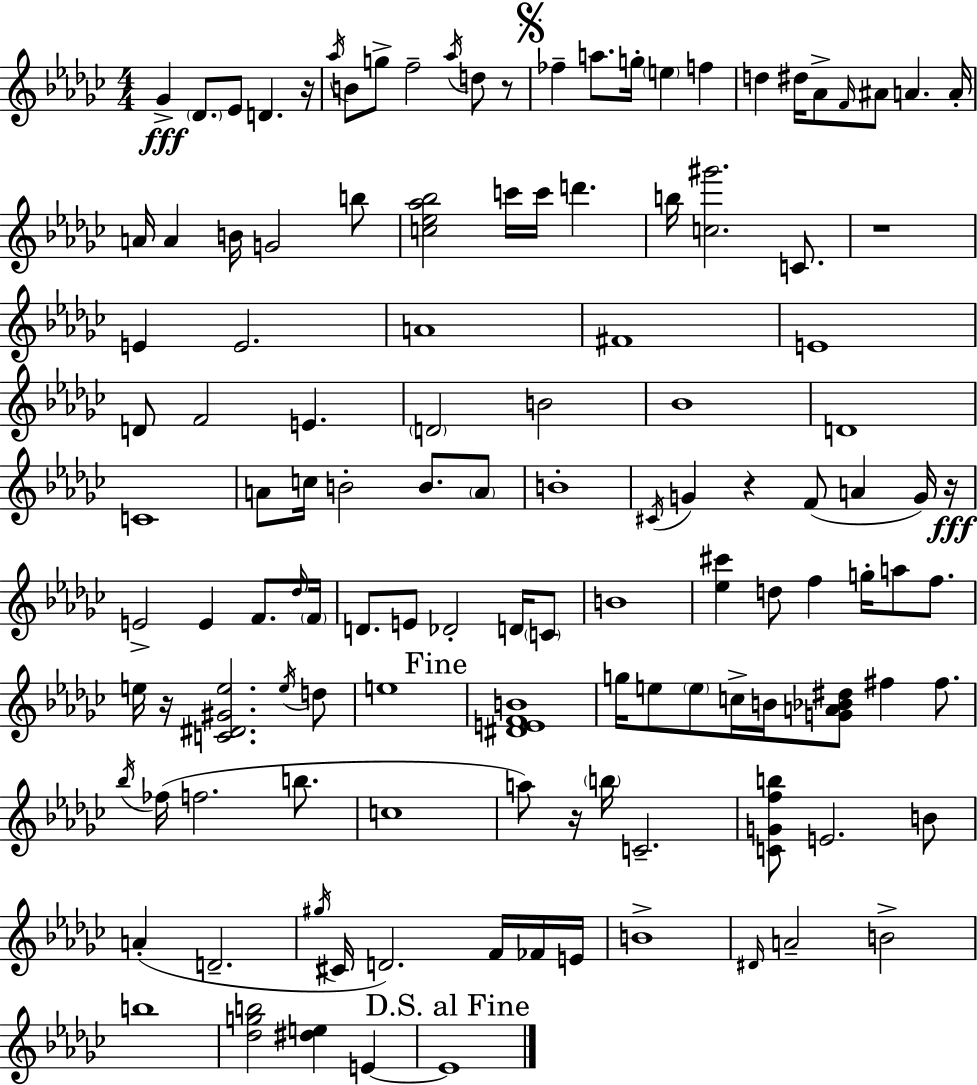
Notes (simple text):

Gb4/q Db4/e. Eb4/e D4/q. R/s {Ab5/s} B4/e G5/e F5/h {Ab5/s} D5/e R/e Fb5/q A5/e. G5/s E5/q F5/q D5/q D#5/s Ab4/e {F4/s} A#4/e A4/q. A4/s A4/s A4/q B4/s G4/h B5/e [C5,Eb5,Ab5,Bb5]/h C6/s C6/s D6/q. B5/s [C5,G#6]/h. C4/e. R/w E4/q E4/h. A4/w F#4/w E4/w D4/e F4/h E4/q. D4/h B4/h Bb4/w D4/w C4/w A4/e C5/s B4/h B4/e. A4/e B4/w {C#4/s} G4/q R/q F4/e A4/q G4/s R/s E4/h E4/q F4/e. {Db5/s} F4/s D4/e. E4/e Db4/h D4/s C4/e B4/w [Eb5,C#6]/q D5/e F5/q G5/s A5/e F5/e. E5/s R/s [C4,D#4,G#4,E5]/h. {E5/s} D5/e E5/w [D#4,E4,F4,B4]/w G5/s E5/e E5/e C5/s B4/s [G4,A4,Bb4,D#5]/e F#5/q F#5/e. {Bb5/s} Fb5/s F5/h. B5/e. C5/w A5/e R/s B5/s C4/h. [C4,G4,F5,B5]/e E4/h. B4/e A4/q D4/h. {G#5/s} C#4/s D4/h. F4/s Fb4/s E4/s B4/w {D#4/s} A4/h B4/h B5/w [Db5,G5,B5]/h [D#5,E5]/q E4/q E4/w